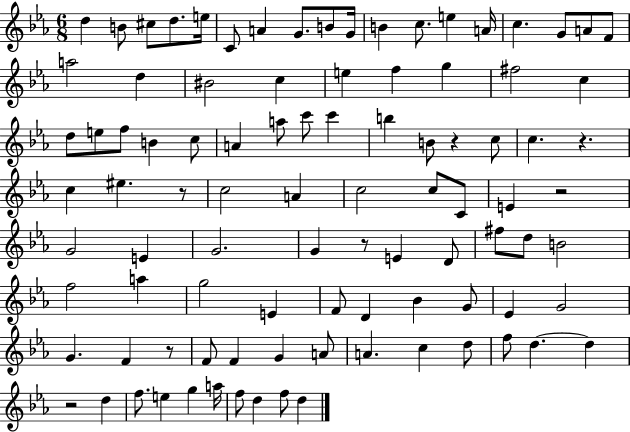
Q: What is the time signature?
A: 6/8